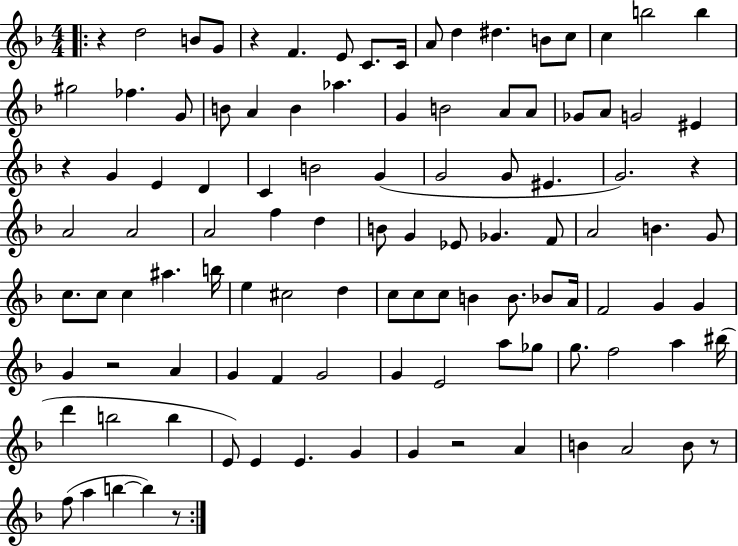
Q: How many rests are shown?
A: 8